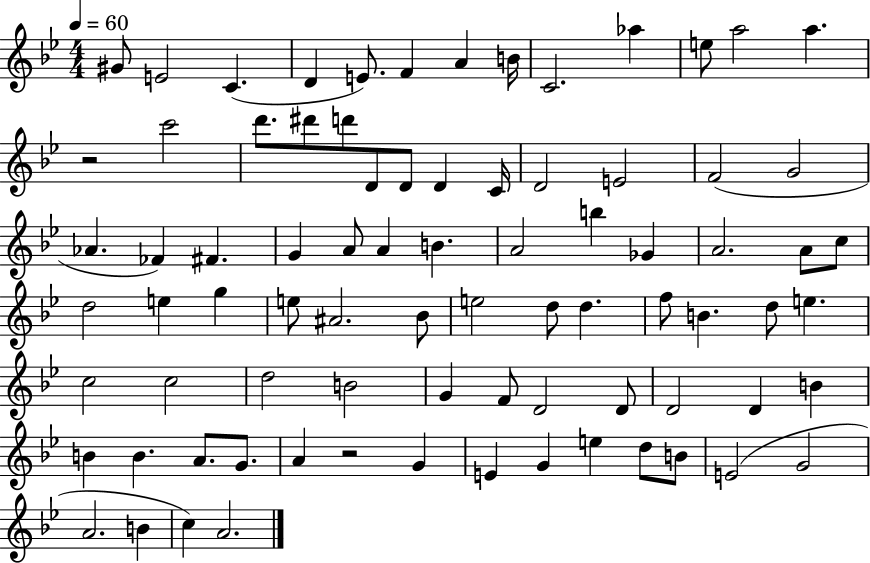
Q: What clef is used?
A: treble